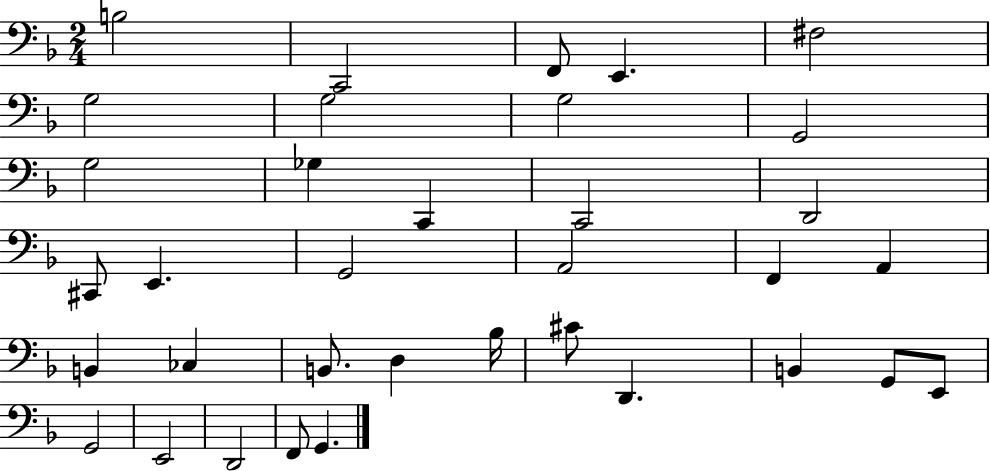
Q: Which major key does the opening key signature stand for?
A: F major